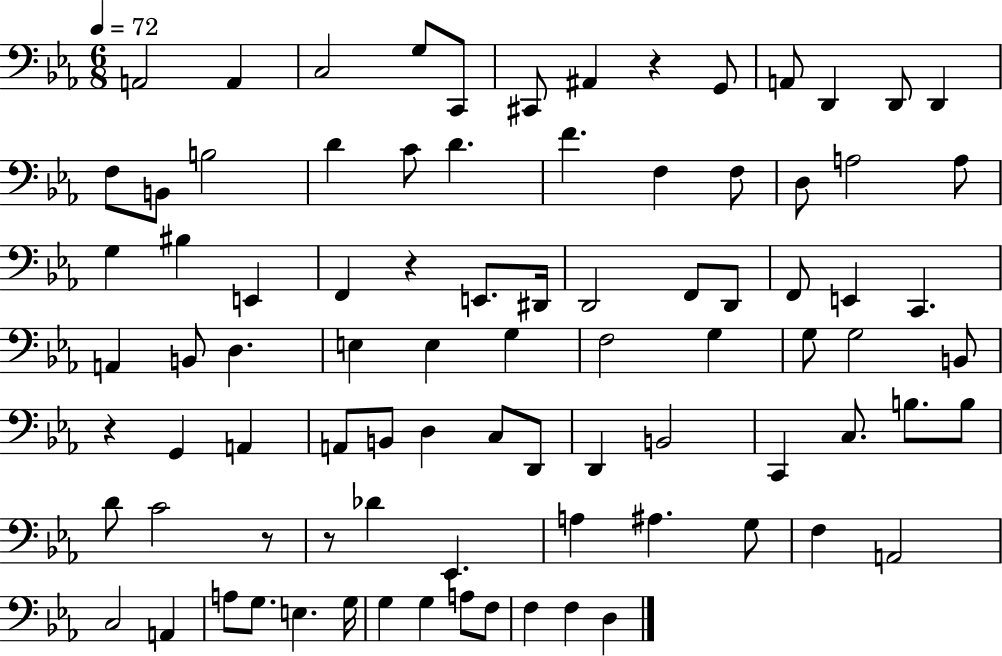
{
  \clef bass
  \numericTimeSignature
  \time 6/8
  \key ees \major
  \tempo 4 = 72
  a,2 a,4 | c2 g8 c,8 | cis,8 ais,4 r4 g,8 | a,8 d,4 d,8 d,4 | \break f8 b,8 b2 | d'4 c'8 d'4. | f'4. f4 f8 | d8 a2 a8 | \break g4 bis4 e,4 | f,4 r4 e,8. dis,16 | d,2 f,8 d,8 | f,8 e,4 c,4. | \break a,4 b,8 d4. | e4 e4 g4 | f2 g4 | g8 g2 b,8 | \break r4 g,4 a,4 | a,8 b,8 d4 c8 d,8 | d,4 b,2 | c,4 c8. b8. b8 | \break d'8 c'2 r8 | r8 des'4 ees,4. | a4 ais4. g8 | f4 a,2 | \break c2 a,4 | a8 g8. e4. g16 | g4 g4 a8 f8 | f4 f4 d4 | \break \bar "|."
}